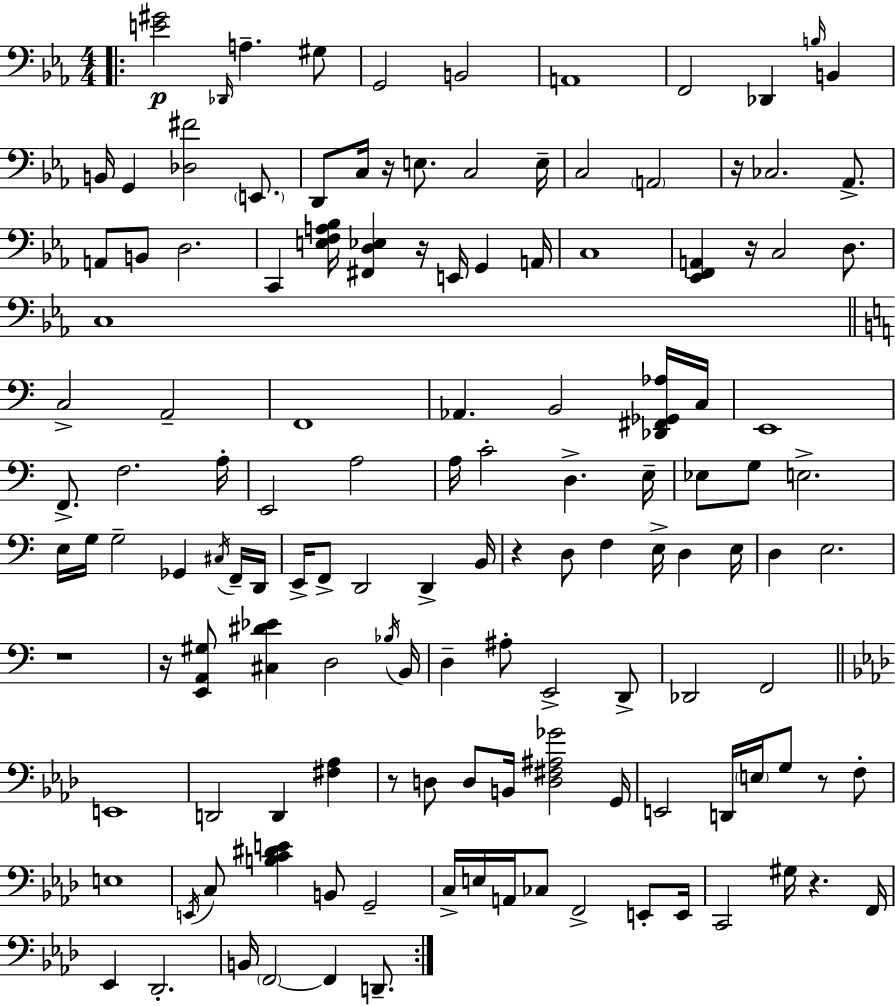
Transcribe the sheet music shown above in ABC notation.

X:1
T:
M:4/4
L:1/8
K:Eb clef=bass
|: !p![=E^G]4 {_D,,/2} !tenuto!=A,3 ^G, | G,,4 =B,,4 | =A,,8 | F,,4 _D,,2 {=B,/2} =B,,2 |
=B,,/2 G,,2 [_D,^F]4 =E,,3/2 | D,, C,/2 z/2 =E,3/2 C,4 !tenuto!=E,/2 | C,4 =A,,4 | z/2 _C,6 !accent!A,,3/2 |
=A,, =B,, D,6 | C,,2 [=E,F,=A,B,]/2 [^F,,D,_E,]2 z/2 =E,,/2 G,,2 =A,,/2 | C,8 | [E,,F,,=A,,]2 z/2 C,4 D,3/2 |
C,8 ||
K:C clef=bass
!accent!C,4 !tenuto!A,,4 | F,,8 | _A,,3 B,,4 [_D,,^F,,_G,,_A,]/2 C,/2 | E,,8 |
!accent!F,,3/2 F,6 .A,/2 | E,,4 A,4 | A,/2 .C4 !accent!D,3 !tenuto!E,/2 | _E, G, !accent!=E,6 |
E,/2 G,/2 !tenuto!G,4 _G,,2 {/^C,/2} !tenuto!F,,/2 D,,/2 | !accent!E,,/2 !accent!F,, D,,4 !accent!D,,2 B,,/2 | z2 D, F,2 !accent!E,/2 D,2 E,/2 | D,2 E,6 |
z8 | z/2 [E,,A,,^G,] [^C,^D_E]2 =D,4 {/_B,/2} =B,,/2 | !tenuto!D,2 .^A, !accent!E,,4 !accent!D,, | _D,,4 F,,4 ||
K:Ab clef=bass
=E,,8 | =D,,4 =D,,2 [^F,A,]2 | z =D, =D, =B,,/2 [=D,^F,^A,_G]4 =G,,/2 | =E,,4 =D,,/2 =E,/2 G, z .F, |
=E,8 | {/=E,,/2} C, [=B,C^D=E]2 =B,, !tenuto!G,,4 | !accent!C,/2 =E,/2 =A,,/2 _C, !accent!F,,4 .=E,, =E,,/2 | C,,4 ^G,/2 z3 F,,/2 |
E,,2 .D,,6 | =B,,/2 F,,4- F,,2 !tenuto!=D,,3/2 :|